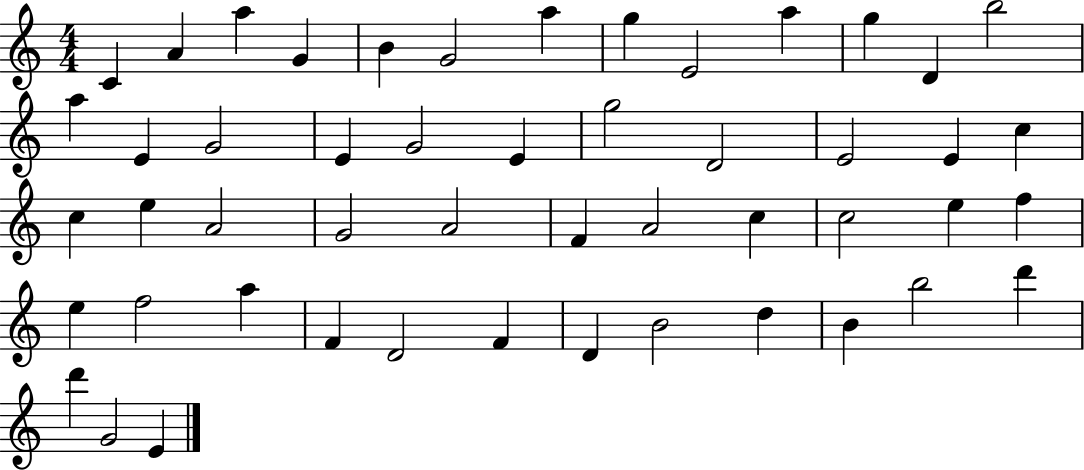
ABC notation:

X:1
T:
M:4/4
L:1/8
K:C
C2 A2 a2 G2 | B2 G4 a2 | g2 E4 a2 | g2 D2 b4 |
a2 E2 G4 | E2 G4 E2 | g4 D4 | E4 E2 c2 |
c2 e2 A4 | G4 A4 | F2 A4 c2 | c4 e2 f2 |
e2 f4 a2 | F2 D4 F2 | D2 B4 d2 | B2 b4 d'2 |
d'2 G4 E2 |]